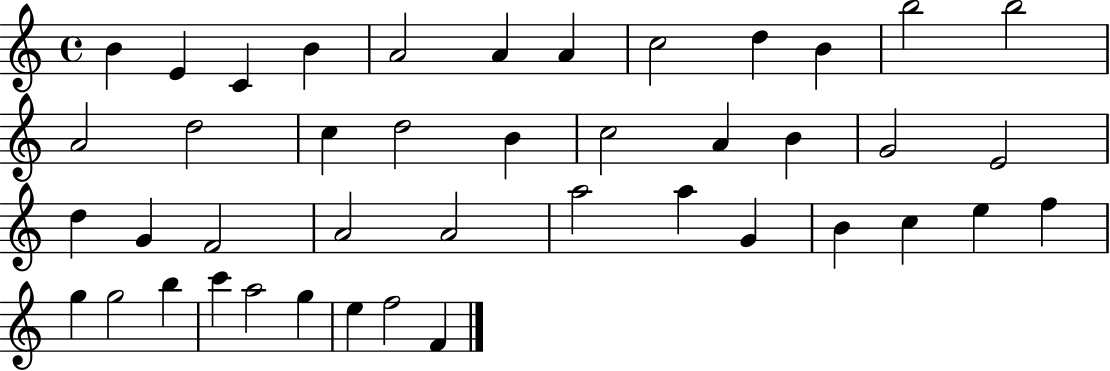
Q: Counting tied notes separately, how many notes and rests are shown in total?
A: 43